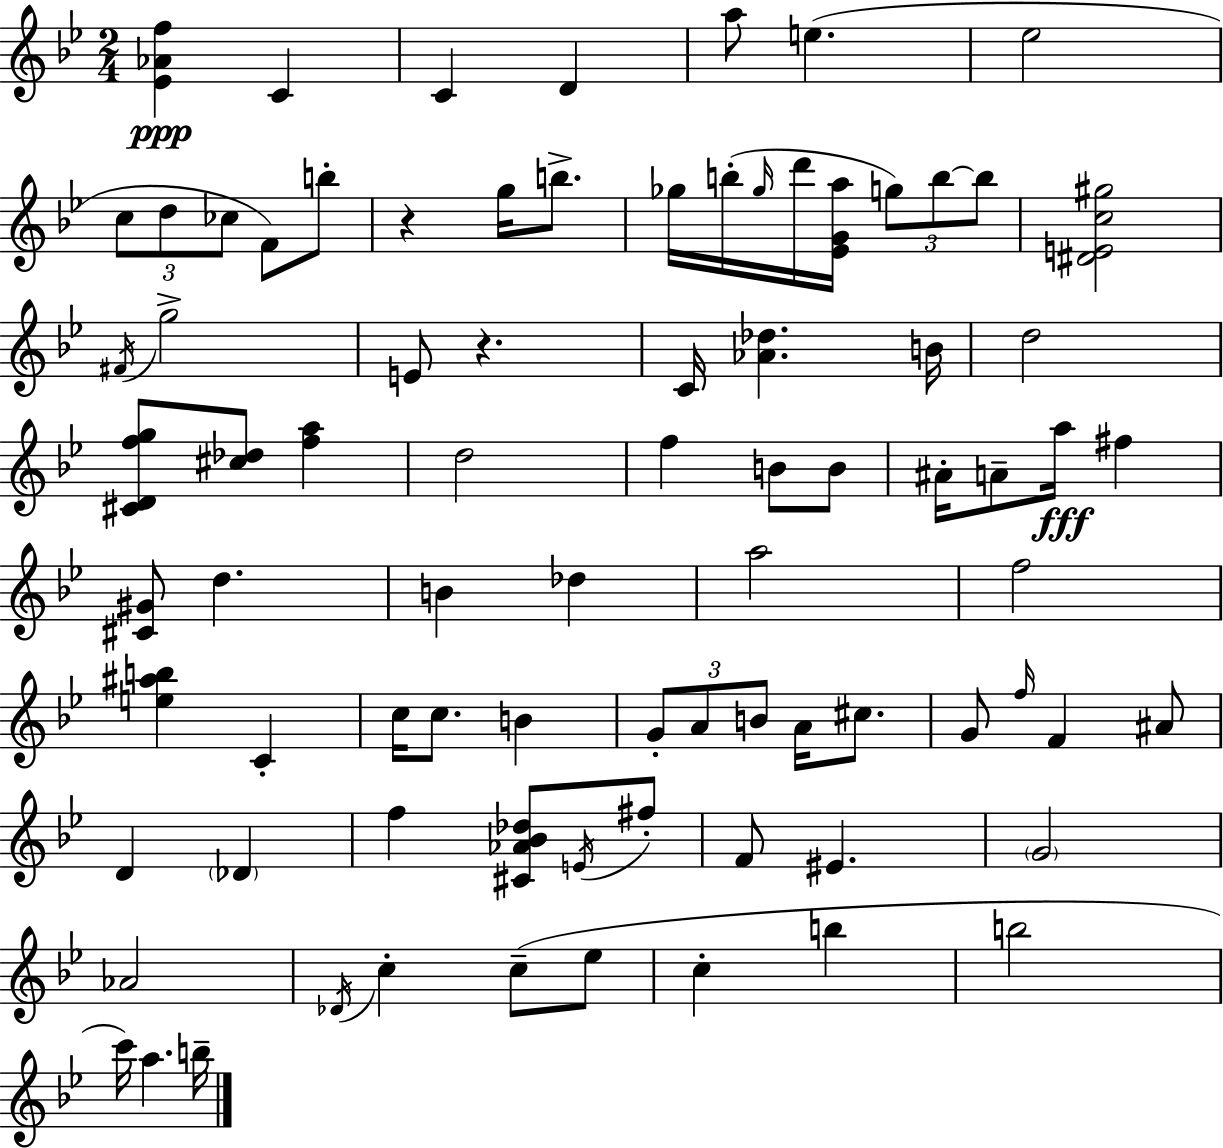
[Eb4,Ab4,F5]/q C4/q C4/q D4/q A5/e E5/q. Eb5/h 3(C5/e D5/e Cb5/e) F4/e B5/e R/q G5/s B5/e. Gb5/s B5/s {Gb5/s} D6/s [Eb4,G4,A5]/s 3(G5/e B5/e B5/e) [D#4,E4,C5,G#5]/h {F#4/s} G5/h E4/e R/q. C4/s [Ab4,Db5]/q. B4/s D5/h [C#4,D4,F5,G5]/e [C#5,Db5]/e [F5,A5]/q D5/h F5/q B4/e B4/e A#4/s A4/e A5/s F#5/q [C#4,G#4]/e D5/q. B4/q Db5/q A5/h F5/h [E5,A#5,B5]/q C4/q C5/s C5/e. B4/q 3(G4/e A4/e B4/e) A4/s C#5/e. G4/e {F5/s} F4/q A#4/e D4/q Db4/q F5/q [C#4,Ab4,Bb4,Db5]/e {E4/s} F#5/e F4/e E#4/q. G4/h Ab4/h {Db4/s} C5/q C5/e Eb5/e C5/q B5/q B5/h C6/s A5/q. B5/s